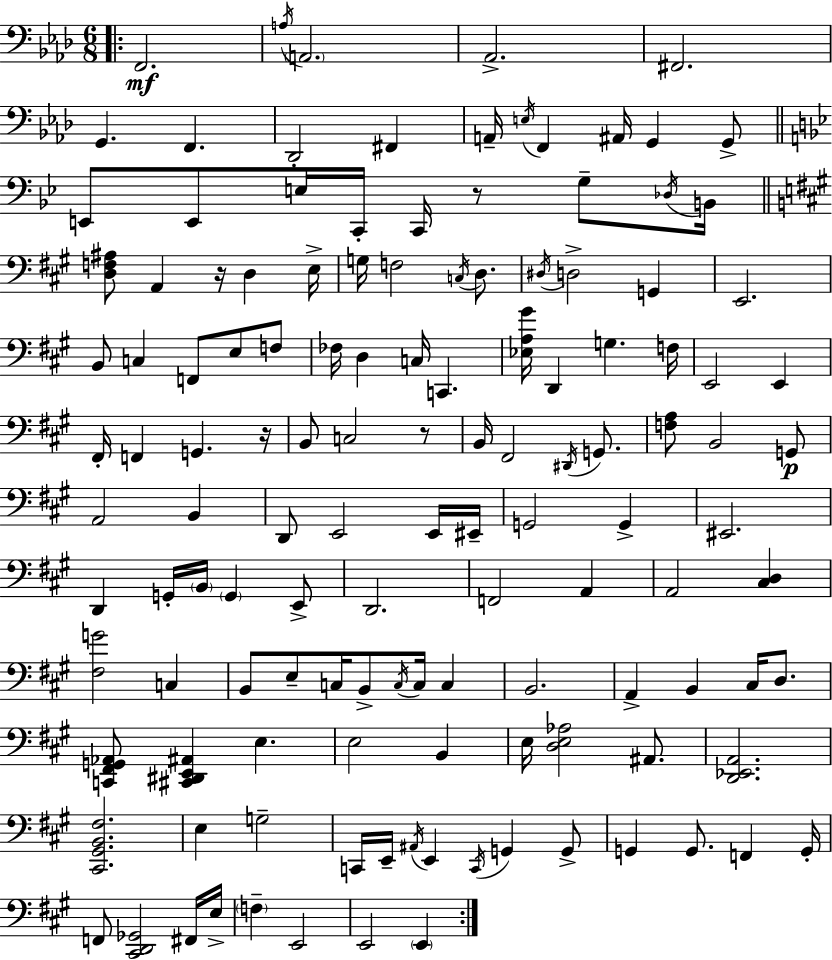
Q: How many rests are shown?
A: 4